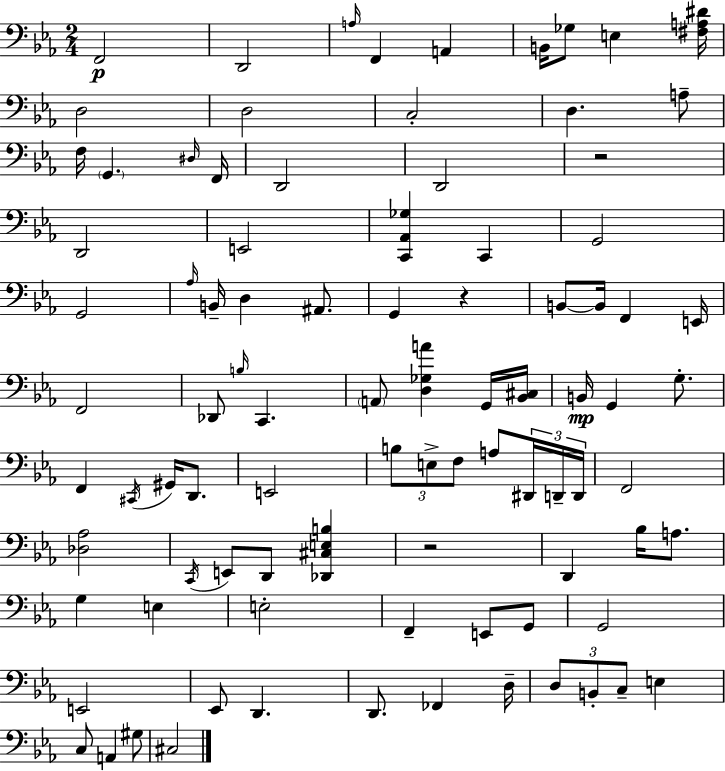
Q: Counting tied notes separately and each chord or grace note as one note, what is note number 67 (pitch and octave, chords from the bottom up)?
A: A3